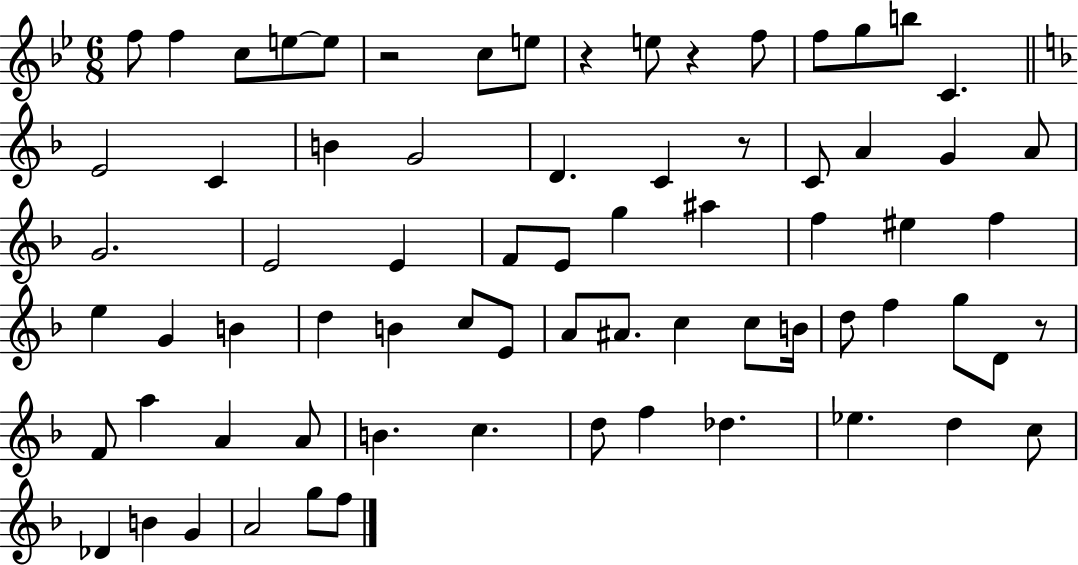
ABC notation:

X:1
T:
M:6/8
L:1/8
K:Bb
f f2 c =e- =e | z4 c =e | z2 =e z2 f | f g =b C3 ||
K:F
E4 C2 | =B2 G4 | D3 C2 z | C A2 G2 A |
G6 | E4 E2 | F E g2 ^a2 | f2 ^e2 f2 |
e2 G2 =B2 | d2 =B2 c E | A ^A3/2 c2 c =B/2 | d f2 g D z |
F a2 A2 A | =B3 c3 | d f2 _d3 | _e3 d2 c |
_D2 =B2 G2 | A4 g f |]